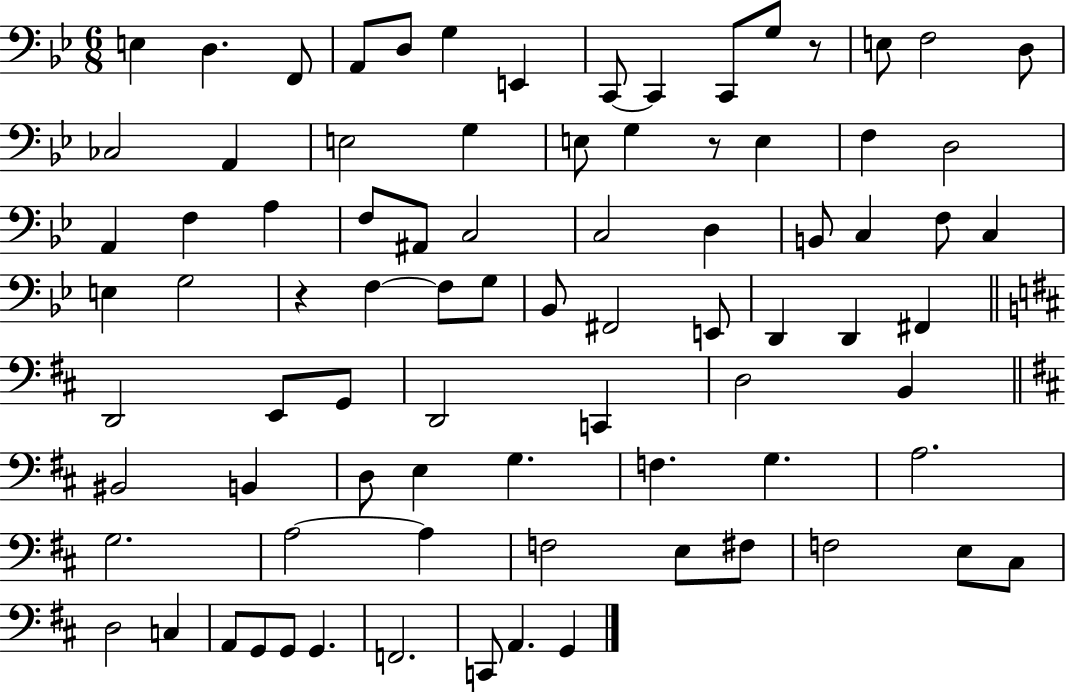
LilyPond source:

{
  \clef bass
  \numericTimeSignature
  \time 6/8
  \key bes \major
  e4 d4. f,8 | a,8 d8 g4 e,4 | c,8~ c,4 c,8 g8 r8 | e8 f2 d8 | \break ces2 a,4 | e2 g4 | e8 g4 r8 e4 | f4 d2 | \break a,4 f4 a4 | f8 ais,8 c2 | c2 d4 | b,8 c4 f8 c4 | \break e4 g2 | r4 f4~ f8 g8 | bes,8 fis,2 e,8 | d,4 d,4 fis,4 | \break \bar "||" \break \key d \major d,2 e,8 g,8 | d,2 c,4 | d2 b,4 | \bar "||" \break \key d \major bis,2 b,4 | d8 e4 g4. | f4. g4. | a2. | \break g2. | a2~ a4 | f2 e8 fis8 | f2 e8 cis8 | \break d2 c4 | a,8 g,8 g,8 g,4. | f,2. | c,8 a,4. g,4 | \break \bar "|."
}